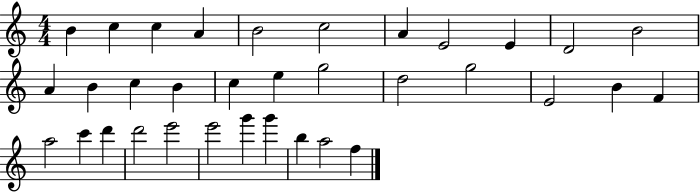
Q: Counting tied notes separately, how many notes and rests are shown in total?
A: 34